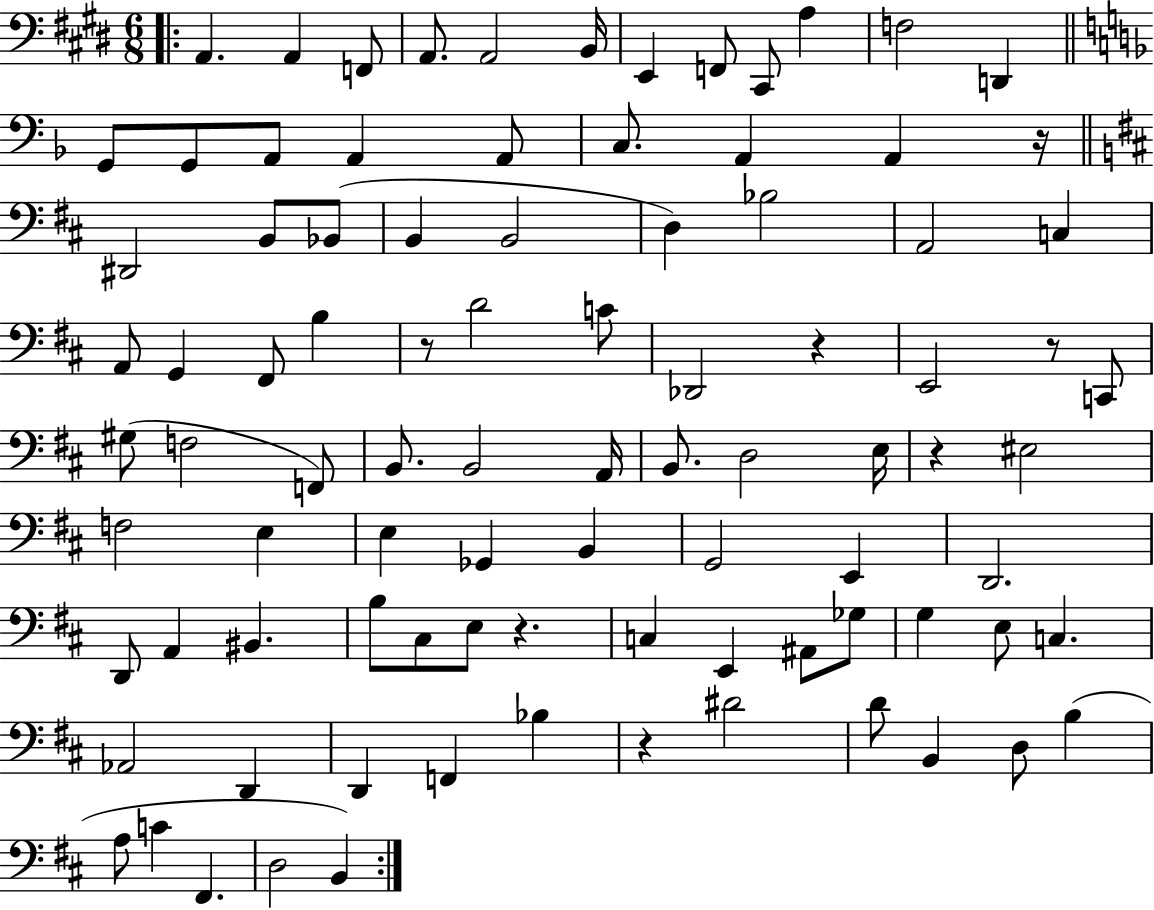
A2/q. A2/q F2/e A2/e. A2/h B2/s E2/q F2/e C#2/e A3/q F3/h D2/q G2/e G2/e A2/e A2/q A2/e C3/e. A2/q A2/q R/s D#2/h B2/e Bb2/e B2/q B2/h D3/q Bb3/h A2/h C3/q A2/e G2/q F#2/e B3/q R/e D4/h C4/e Db2/h R/q E2/h R/e C2/e G#3/e F3/h F2/e B2/e. B2/h A2/s B2/e. D3/h E3/s R/q E#3/h F3/h E3/q E3/q Gb2/q B2/q G2/h E2/q D2/h. D2/e A2/q B#2/q. B3/e C#3/e E3/e R/q. C3/q E2/q A#2/e Gb3/e G3/q E3/e C3/q. Ab2/h D2/q D2/q F2/q Bb3/q R/q D#4/h D4/e B2/q D3/e B3/q A3/e C4/q F#2/q. D3/h B2/q